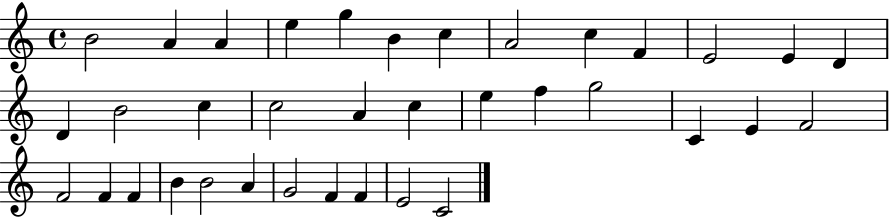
B4/h A4/q A4/q E5/q G5/q B4/q C5/q A4/h C5/q F4/q E4/h E4/q D4/q D4/q B4/h C5/q C5/h A4/q C5/q E5/q F5/q G5/h C4/q E4/q F4/h F4/h F4/q F4/q B4/q B4/h A4/q G4/h F4/q F4/q E4/h C4/h